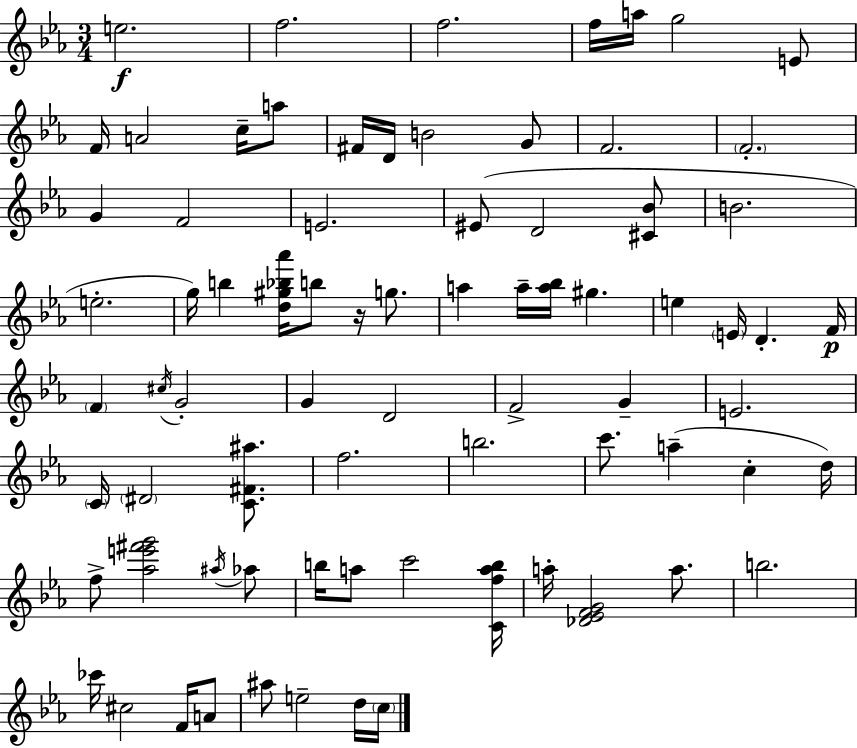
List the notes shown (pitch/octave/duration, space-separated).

E5/h. F5/h. F5/h. F5/s A5/s G5/h E4/e F4/s A4/h C5/s A5/e F#4/s D4/s B4/h G4/e F4/h. F4/h. G4/q F4/h E4/h. E#4/e D4/h [C#4,Bb4]/e B4/h. E5/h. G5/s B5/q [D5,G#5,Bb5,Ab6]/s B5/e R/s G5/e. A5/q A5/s [A5,Bb5]/s G#5/q. E5/q E4/s D4/q. F4/s F4/q {C#5/s} G4/h G4/q D4/h F4/h G4/q E4/h. C4/s D#4/h [C4,F#4,A#5]/e. F5/h. B5/h. C6/e. A5/q C5/q D5/s F5/e [Ab5,E6,F#6,G6]/h {A#5/s} Ab5/e B5/s A5/e C6/h [C4,F5,A5,B5]/s A5/s [Db4,Eb4,F4,G4]/h A5/e. B5/h. Cb6/s C#5/h F4/s A4/e A#5/e E5/h D5/s C5/s